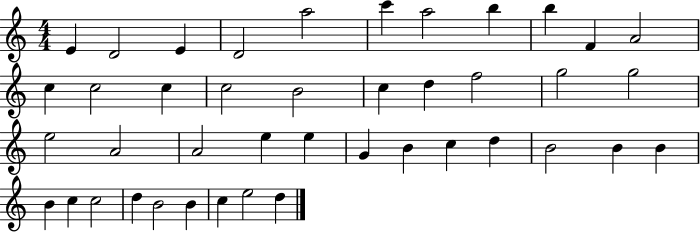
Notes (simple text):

E4/q D4/h E4/q D4/h A5/h C6/q A5/h B5/q B5/q F4/q A4/h C5/q C5/h C5/q C5/h B4/h C5/q D5/q F5/h G5/h G5/h E5/h A4/h A4/h E5/q E5/q G4/q B4/q C5/q D5/q B4/h B4/q B4/q B4/q C5/q C5/h D5/q B4/h B4/q C5/q E5/h D5/q